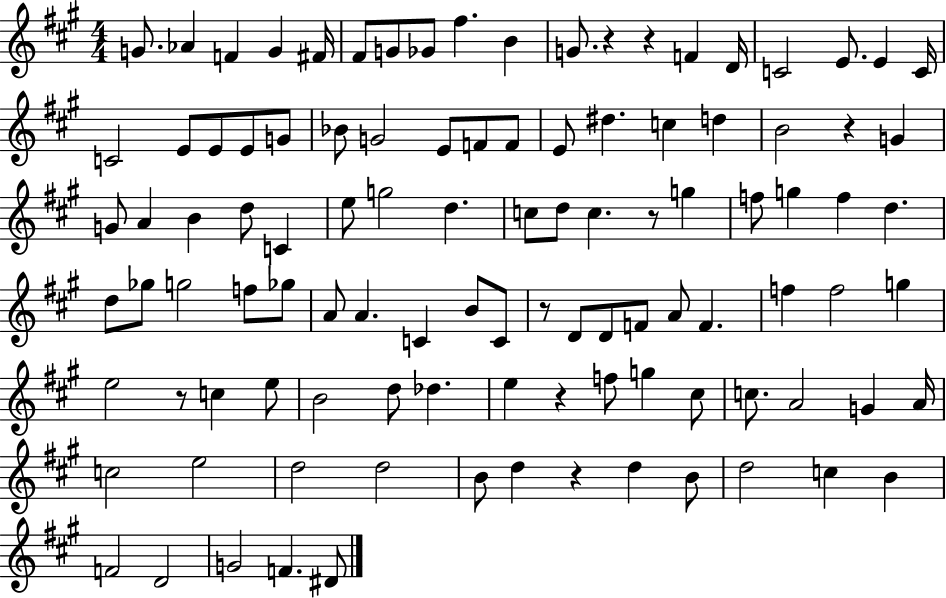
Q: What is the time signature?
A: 4/4